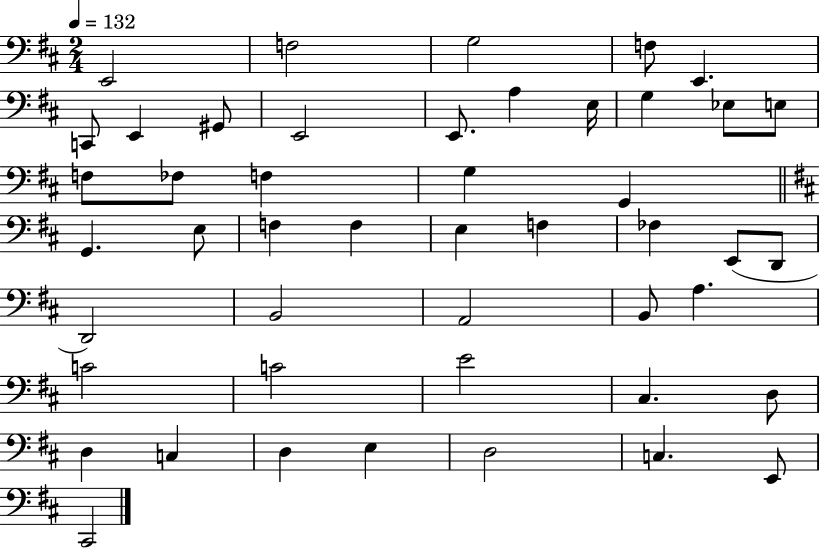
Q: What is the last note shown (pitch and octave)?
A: C#2